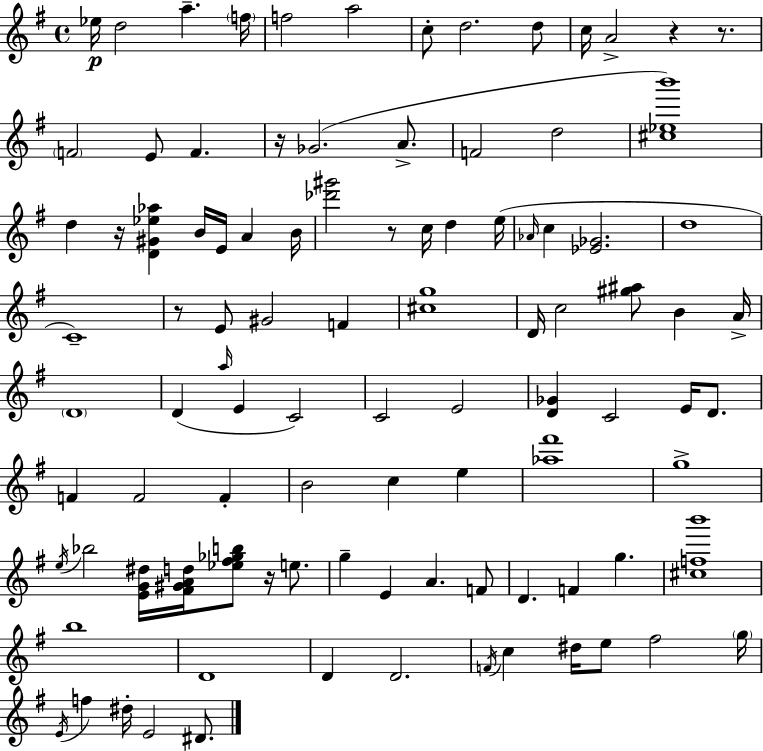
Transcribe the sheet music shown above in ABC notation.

X:1
T:
M:C
L:1/8
K:G
!p!_e/2 d4 !tenuto!a3 =f/2 | =f4 a4 | .c d6 d | c/2 !accent!A4 z2 z3/2 |
=F4 E =F3 | z/2 (_G6 !accent!A3/2 | =F4 d4 | [^c_eb']8) |
d2 z/2 [D^G_e_a]2 B/2 =E/2 =A2 B/2 | [_d'^g']4 z c/2 =d2 (e/2 | {_A/2} c2 [_E_G]6 | d8 |
!tenuto!C8) | z E ^G4 =F2 | [^cg]8 | D/2 c4 [^g^a] B2 !accent!=A/2 |
D8 | (D2 {a/2} E2 C4) | C4 E4 | [D_G]2 C4 E/2 D3/2 |
=F2 =F4 .=F2 | B4 c2 e2 | [_af']8 | !accent!g8 |
{/e/2} _b4 [EG^d]/2 [F^GA=d]/2 [_ef_g=b] z/2 =e3/2 | !tenuto!g2 E2 A3 =F | D3 =F2 g3 | [^c=fb']8 |
b8 | D8 | D2 D6 | {/=F/2} c2 ^d/2 e ^f4 g/2 |
{/E/2} =f2 .^d/2 E4 ^D3/2 |]